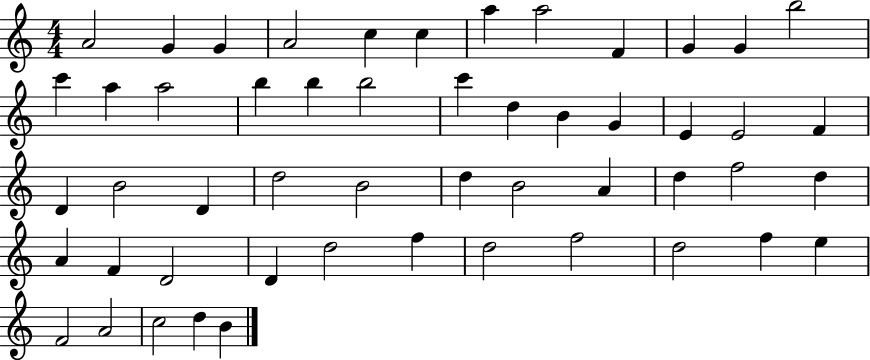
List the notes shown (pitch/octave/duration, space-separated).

A4/h G4/q G4/q A4/h C5/q C5/q A5/q A5/h F4/q G4/q G4/q B5/h C6/q A5/q A5/h B5/q B5/q B5/h C6/q D5/q B4/q G4/q E4/q E4/h F4/q D4/q B4/h D4/q D5/h B4/h D5/q B4/h A4/q D5/q F5/h D5/q A4/q F4/q D4/h D4/q D5/h F5/q D5/h F5/h D5/h F5/q E5/q F4/h A4/h C5/h D5/q B4/q